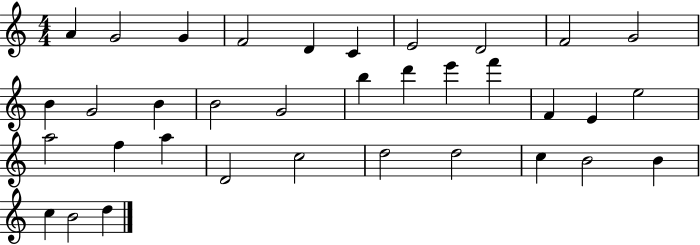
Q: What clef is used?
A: treble